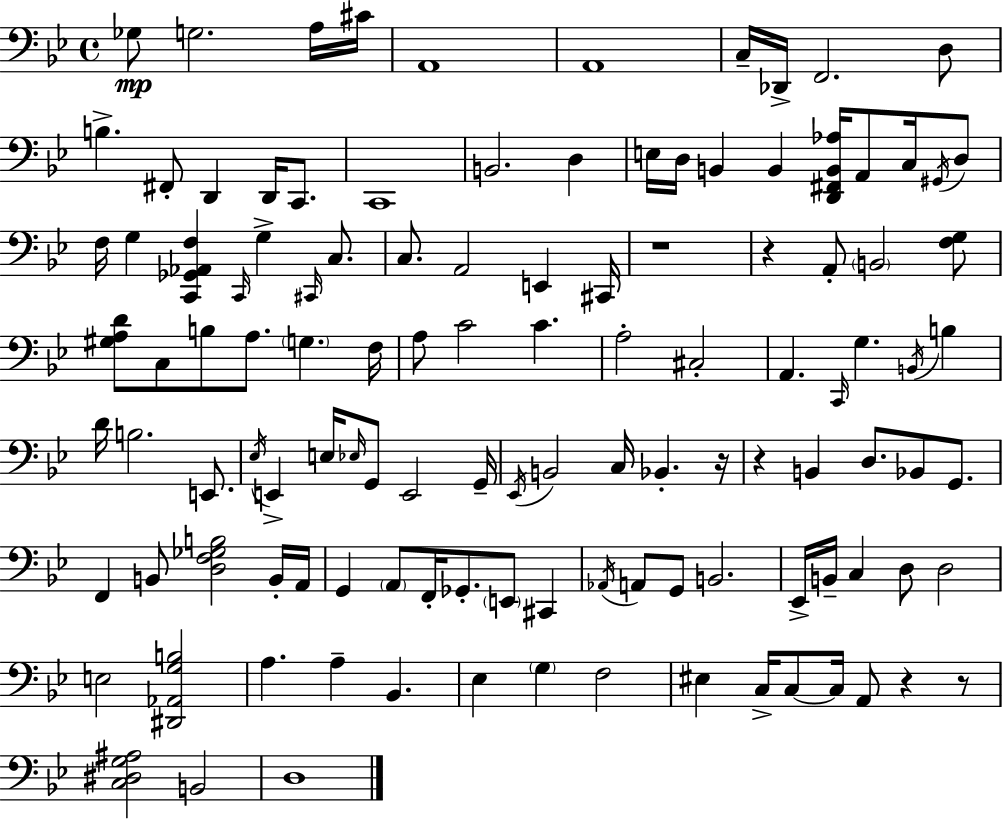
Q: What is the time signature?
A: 4/4